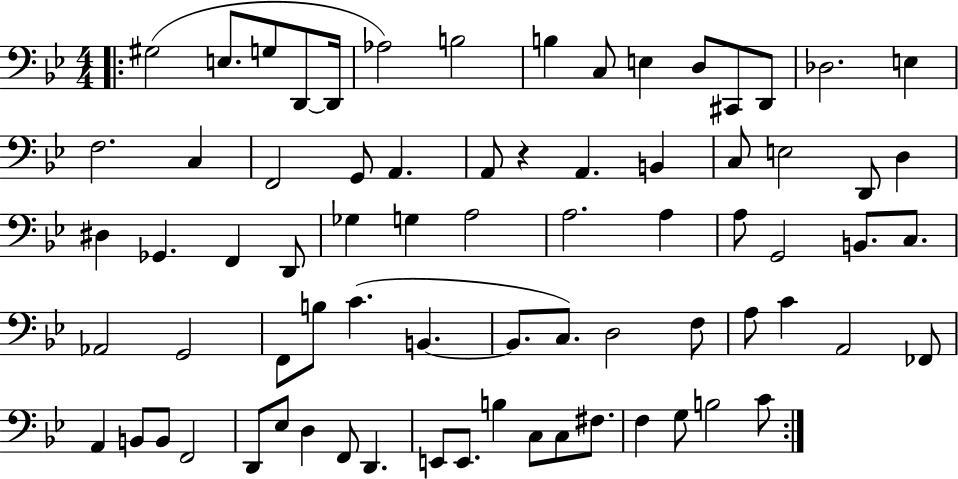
{
  \clef bass
  \numericTimeSignature
  \time 4/4
  \key bes \major
  \repeat volta 2 { \bar ".|:" gis2( e8. g8 d,8~ d,16 | aes2) b2 | b4 c8 e4 d8 cis,8 d,8 | des2. e4 | \break f2. c4 | f,2 g,8 a,4. | a,8 r4 a,4. b,4 | c8 e2 d,8 d4 | \break dis4 ges,4. f,4 d,8 | ges4 g4 a2 | a2. a4 | a8 g,2 b,8. c8. | \break aes,2 g,2 | f,8 b8 c'4.( b,4.~ | b,8. c8.) d2 f8 | a8 c'4 a,2 fes,8 | \break a,4 b,8 b,8 f,2 | d,8 ees8 d4 f,8 d,4. | e,8 e,8. b4 c8 c8 fis8. | f4 g8 b2 c'8 | \break }
}